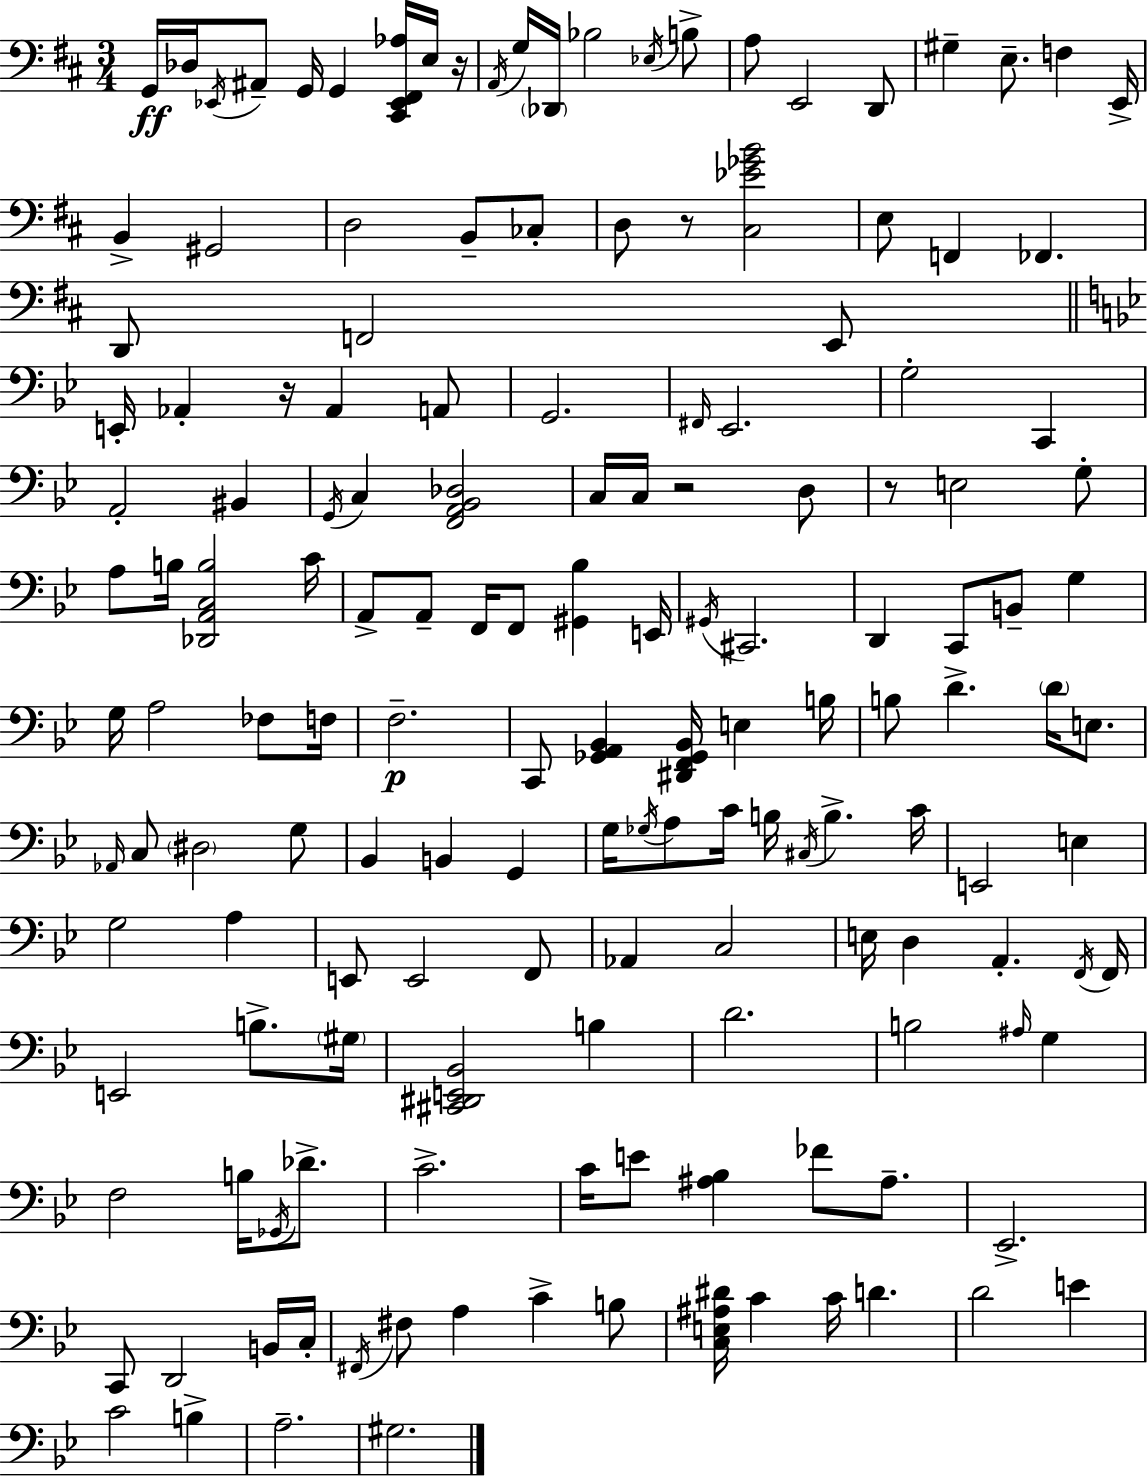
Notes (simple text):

G2/s Db3/s {Eb2/s} A#2/e G2/s G2/q [C#2,Eb2,F#2,Ab3]/s E3/s R/s {A2/s} G3/s Db2/s Bb3/h {Eb3/s} B3/e A3/e E2/h D2/e G#3/q E3/e. F3/q E2/s B2/q G#2/h D3/h B2/e Cb3/e D3/e R/e [C#3,Eb4,Gb4,B4]/h E3/e F2/q Fb2/q. D2/e F2/h E2/e E2/s Ab2/q R/s Ab2/q A2/e G2/h. {F#2/s} Eb2/h. G3/h C2/q A2/h B#2/q {G2/s} C3/q [F2,A2,Bb2,Db3]/h C3/s C3/s R/h D3/e R/e E3/h G3/e A3/e B3/s [Db2,A2,C3,B3]/h C4/s A2/e A2/e F2/s F2/e [G#2,Bb3]/q E2/s {G#2/s} C#2/h. D2/q C2/e B2/e G3/q G3/s A3/h Fb3/e F3/s F3/h. C2/e [Gb2,A2,Bb2]/q [D#2,F2,Gb2,Bb2]/s E3/q B3/s B3/e D4/q. D4/s E3/e. {Ab2/s} C3/e D#3/h G3/e Bb2/q B2/q G2/q G3/s {Gb3/s} A3/e C4/s B3/s {C#3/s} B3/q. C4/s E2/h E3/q G3/h A3/q E2/e E2/h F2/e Ab2/q C3/h E3/s D3/q A2/q. {F2/s} F2/s E2/h B3/e. G#3/s [C#2,D#2,E2,Bb2]/h B3/q D4/h. B3/h {A#3/s} G3/q F3/h B3/s {Gb2/s} Db4/e. C4/h. C4/s E4/e [A#3,Bb3]/q Fb4/e A#3/e. Eb2/h. C2/e D2/h B2/s C3/s {F#2/s} F#3/e A3/q C4/q B3/e [C3,E3,A#3,D#4]/s C4/q C4/s D4/q. D4/h E4/q C4/h B3/q A3/h. G#3/h.